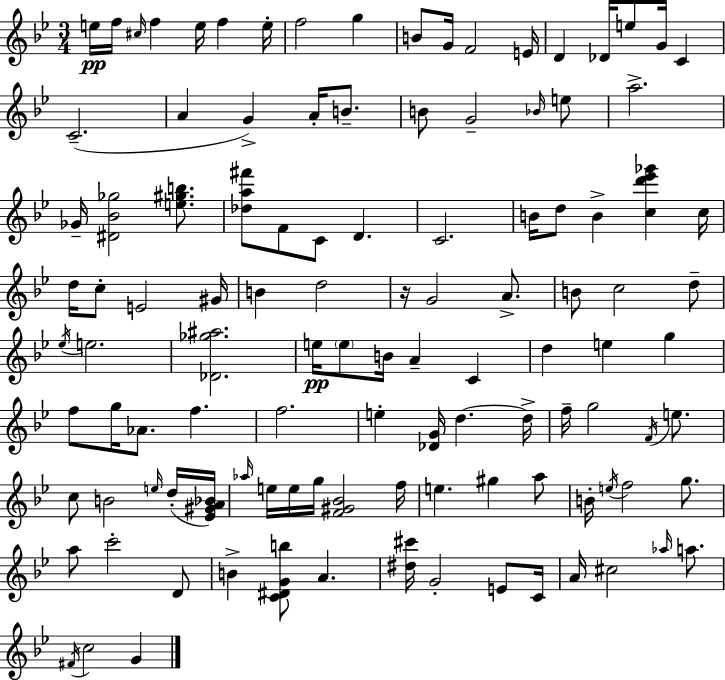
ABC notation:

X:1
T:
M:3/4
L:1/8
K:Gm
!pp!=e/2 f/2 {^c/2} f2 =e/2 f2 .=e/2 | f4 g2 | =B G/2 F4 =E/2 | D2 _D/2 =e G/2 C2 |
(!tenuto!C6 | A2 !accent!G2) .A/2 !tenuto!=B3/2 | =B !tenuto!G4 {_B/2} =e | !accent!a6 |
!tenuto!_G/2 [^DB_g]4 [=e^g=b]3/2 | [_da^f'] =F C =D3 | C6 | =B/2 d !accent!=B2 [cd'e'_g']2 c/2 |
d/2 .c =E4 ^G/2 | =B2 d4 | z/2 G4 !accent!A3/2 | =B c4 !tenuto!d |
{/e/2} =e6 | [_D_g^a]6 | !pp!=e/2 =e =B/2 !tenuto!A2 C2 | d2 =e2 g2 |
f g/2 _A3/2 f3 | f6 | .=e2 [_DG]/2 =d3- !accent!=d/2 | !tenuto!f/2 g4 {/F/2} =e3/2 |
c =B4 {=e/2} (.d/2 [_E^GA_B]/2) | {_a/2} =e/2 =e/2 g/2 [F^GB]4 f/2 | =e3 ^g2 a | .=B/2 {/=e/2} f4 g3/2 |
a .c'4 D | !accent!=B2 [C^DG=b] A3 | [^d^c']/2 .G4 =E =C/2 | A/2 ^c4 {_a/2} =a3/2 |
{/^F/2} c4 G2 |]